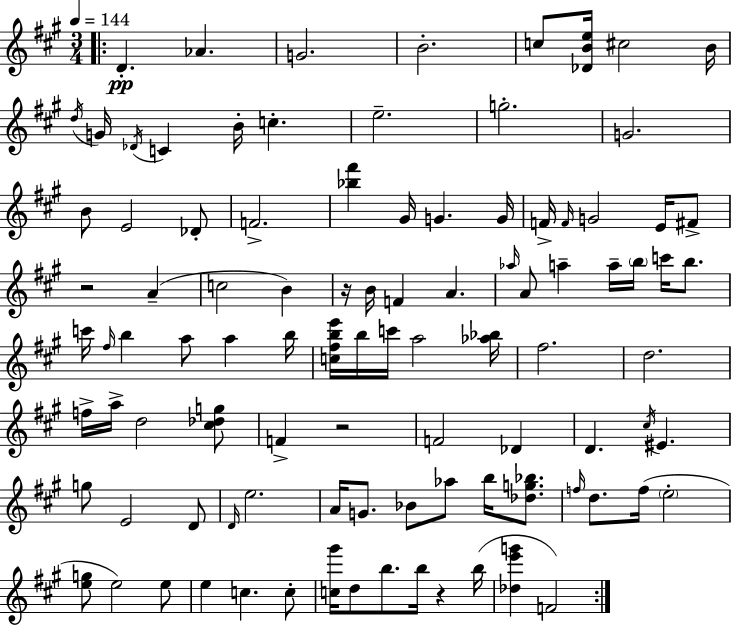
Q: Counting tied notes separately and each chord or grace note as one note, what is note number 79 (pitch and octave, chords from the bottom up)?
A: D5